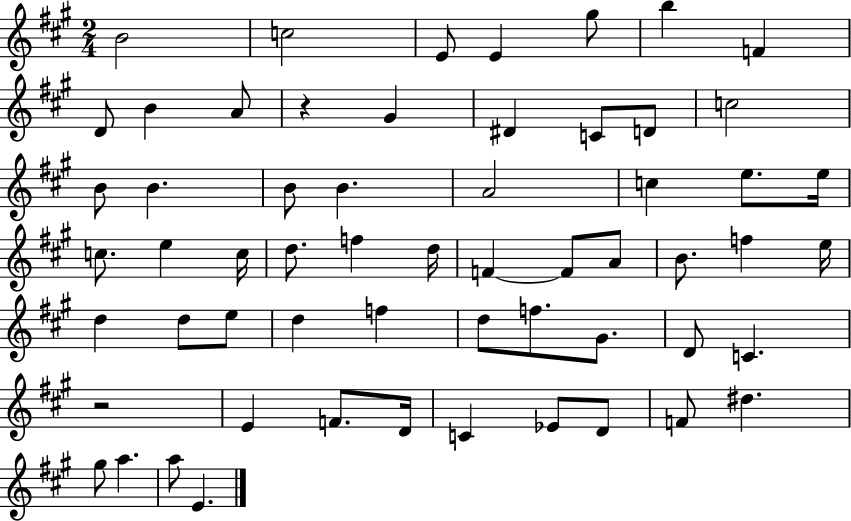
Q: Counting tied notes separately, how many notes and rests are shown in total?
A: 59